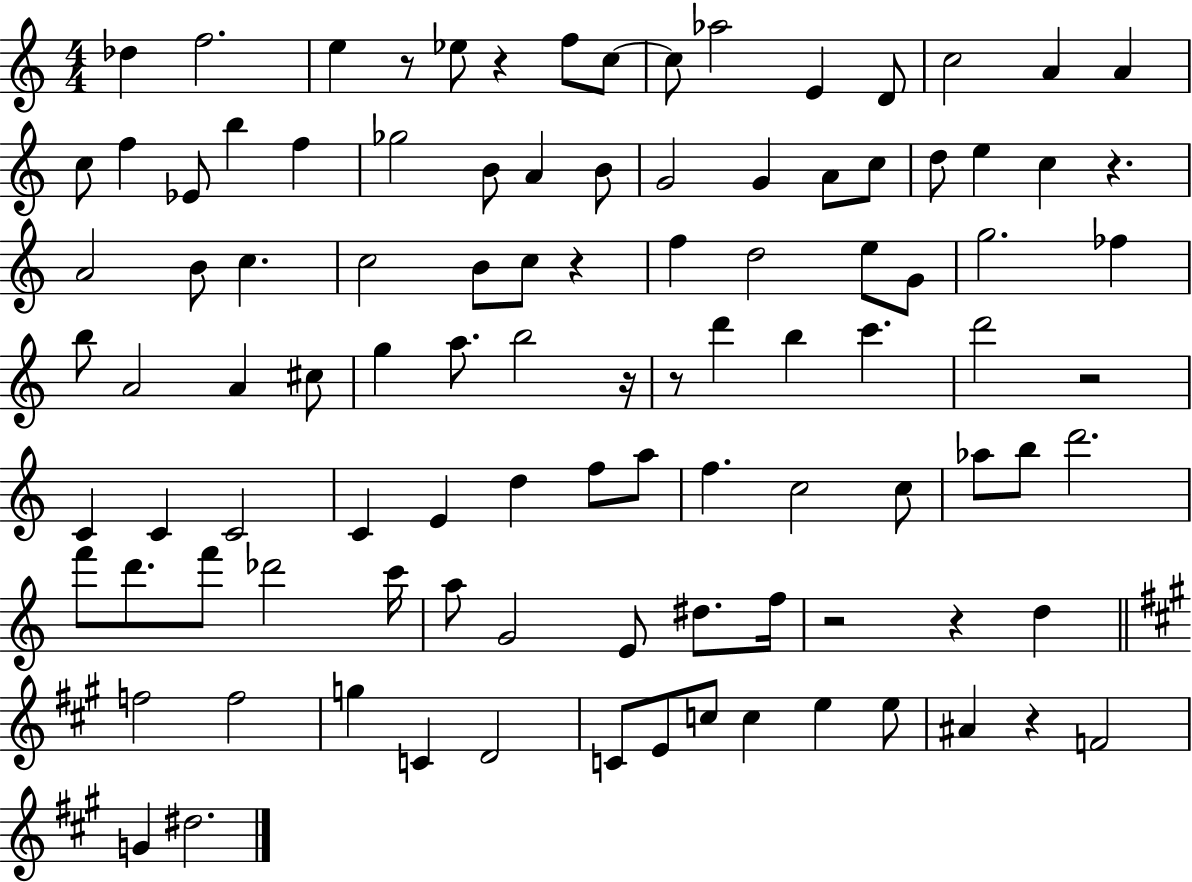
X:1
T:
M:4/4
L:1/8
K:C
_d2 f6 | e2 z _e z2 f c- | c _a4 E2 D | c4 A2 A2 |
c f2 _E b2 f2 | _g4 B A2 B | G4 G2 A c | d e2 c2 z3 |
A4 B c3 | c4 B c z2 | f2 d4 e G | g6 _f2 |
b A4 A2 ^c | g2 a3/2 b4 z/2 | z d'2 b2 c'3 | d'4 z4 |
C2 C2 C4 | C2 E2 d2 f a | f3 c4 c | _a b d'6 |
f' d'3/2 f' _d'4 c'/2 | a G4 E ^d3/2 f/2 | z4 z2 d2 ||
K:A
=f4 =f4 | =g2 =C2 D4 | =C E =c =c2 e2 e | ^A2 z2 =F4 |
=G2 ^d6 |]